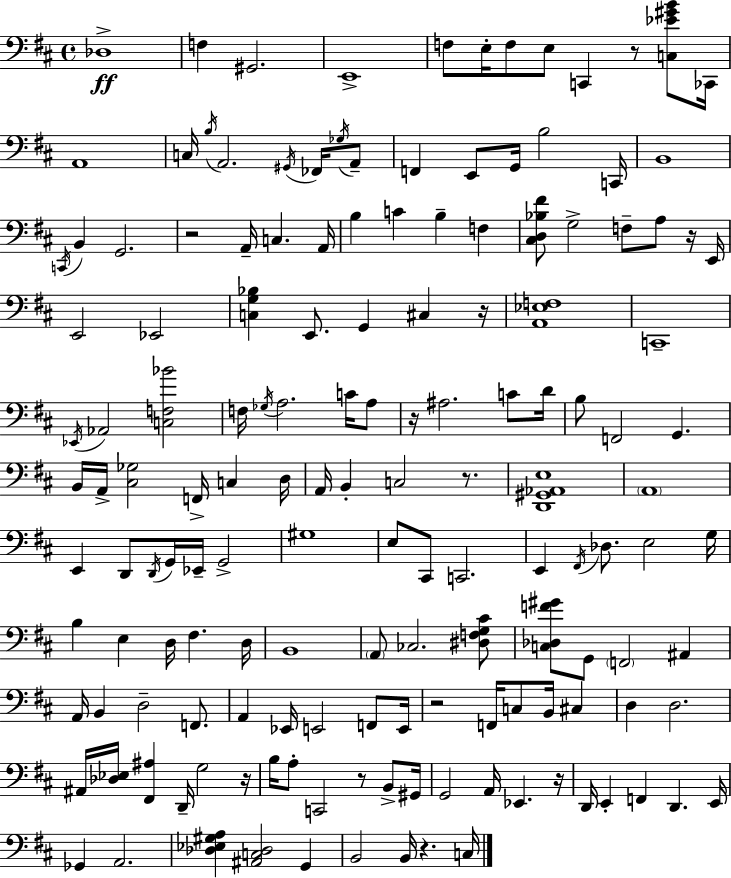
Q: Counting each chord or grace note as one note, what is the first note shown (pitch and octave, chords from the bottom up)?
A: Db3